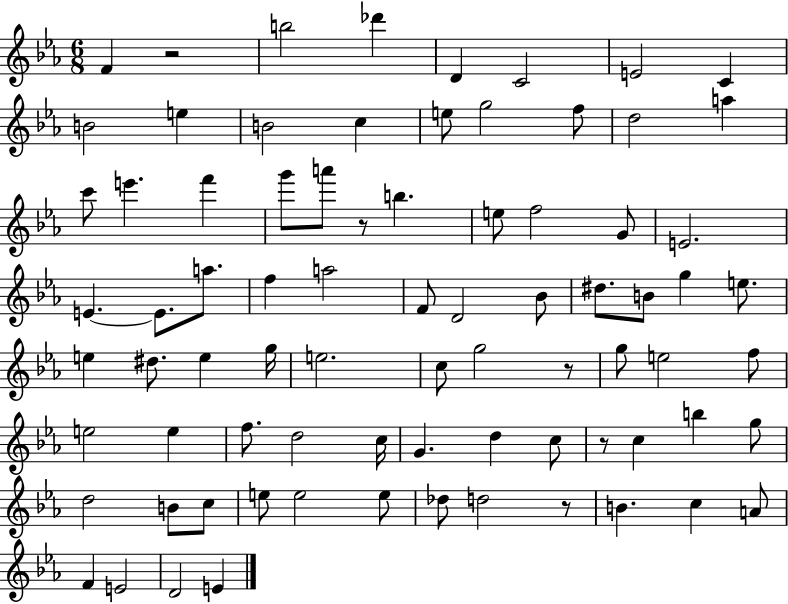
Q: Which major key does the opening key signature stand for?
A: Eb major